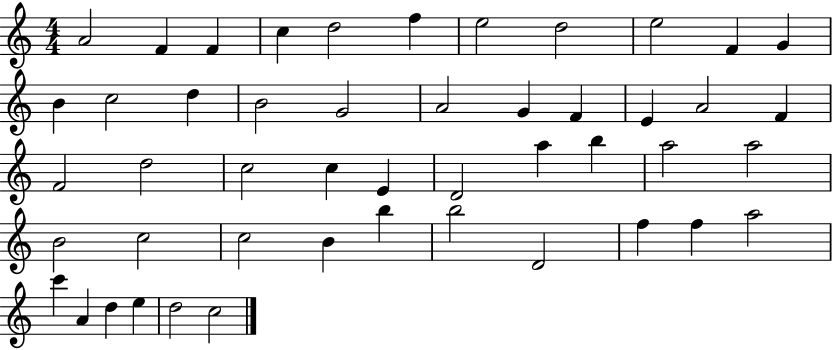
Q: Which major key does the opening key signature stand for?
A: C major